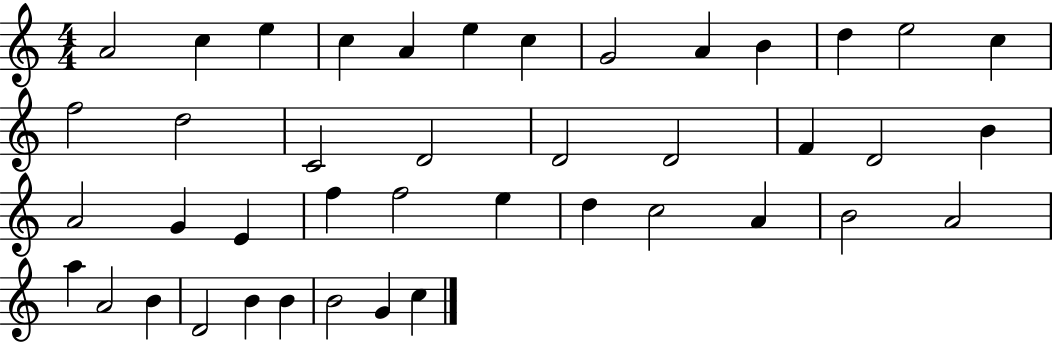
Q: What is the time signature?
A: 4/4